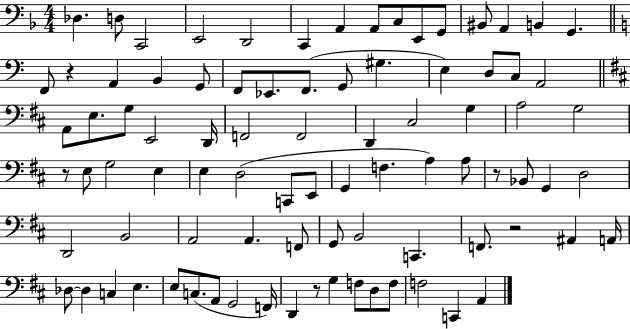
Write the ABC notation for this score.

X:1
T:
M:4/4
L:1/8
K:F clef=bass
_D,3 =D, C,,4 | E,,4 D,,4 | C,,2 A,,2 A,, C, E,, G,, | ^B,, A,,2 =B,,2 G,,3 ||
K:C clef=bass
F,, z2 A,,2 B,,2 G,, | F,, _E,,3/2 (F,,3/2 G,, ^G,3 | E,2) D, C, A,,4 ||
K:Bm clef=bass
A,, E,3/2 G, E,,4 D,,/2 | =F,,4 =F,,4 | D,,2 C,4 G,2 | A,4 G,4 |
z E, G,4 E,2 | E,2 (D,4 =C,, E,, | G,,2 =F,3 A,2) A, | z _B,, G,,2 D,4 |
D,,4 B,,4 | A,,4 A,,3 =F,, | G,, B,,4 =C,,3 | =F,,3/2 z4 ^A,,2 =A,,/2 |
_D,- _D,2 =C,2 E,3 | E, (=C,3/2 A,, G,,4 =F,,/2) | D,,2 z G,2 =F, D, =F, | =F,4 =C,,2 A,,2 |]